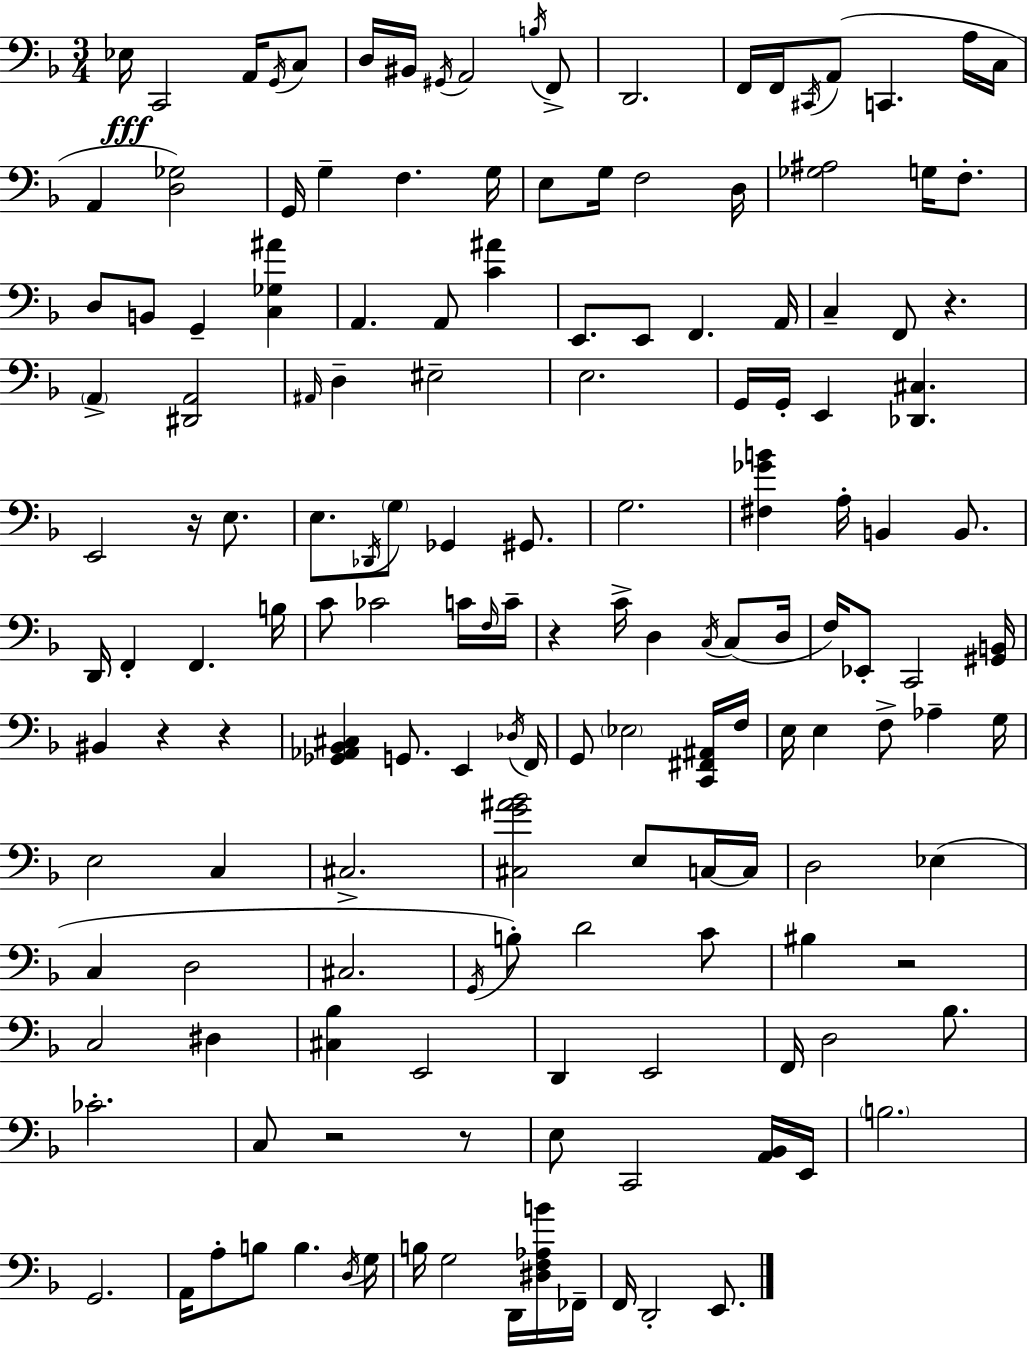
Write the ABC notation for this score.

X:1
T:
M:3/4
L:1/8
K:Dm clef=bass
!fff!_E,/2 C,,4 A,,/2 {/G,,/2} C, | D,/2 ^B,,/2 {/^G,,/2} A,,4 {/=B,/2} !accent!F,, | D,,6 | F,,/2 F,,/2 {/^C,,/2} (A,, =C,,3 A,/2 =C,/2 |
A,,2 [D,_G,]4) | G,,/2 !tenuto!G,2 F,3 G,/2 | E, G,/2 F,4 D,/2 | [_G,^A,]4 =G,/2 .F,3/2 |
D, =B,, !tenuto!G,,2 [C,_G,^A]2 | A,,3 A,, [C^A]2 | E,,3/2 E,, F,,3 A,,/2 | !tenuto!C,2 F,, z3 |
!accent!A,,2 [^D,,A,,]4 | {^A,,/2} !tenuto!D,2 !tenuto!^E,4 | E,6 | G,,/2 .G,,/2 E,,2 [_D,,^C,]3 |
E,,4 z/2 E,3/2 | E,3/2 {/_D,,/2} G, _G,,2 ^G,,3/2 | G,6 | [^F,_G=B]2 .A,/2 =B,,2 =B,,3/2 |
D,,/2 .F,,2 F,,3 =B,/2 | C _C4 =C/2 {F,/2} !tenuto!=C/2 | z2 !accent!C/2 D,2 {/C,/2} (C, D,/2 | F,/2) ._E,, C,,4 [^G,,=B,,]/2 |
^B,,2 z2 z2 | [_G,,_A,,B,,^C,]2 =G,,3/2 E,,2 {/_D,/2} F,,/2 | G,, _E,4 [C,,^F,,^A,,]/2 =F,/2 | E,/2 E,2 !accent!F, !tenuto!_A,2 G,/2 |
E,4 C,2 | !accent!^C,6 | [^C,G^AB]4 E, =C,/2- =C,/2 | D,4 (_E,2 |
C,2 D,4 | ^C,6 | {/G,,/2} .=B,) D4 C | ^B,2 z4 |
C,4 ^D,2 | [^C,B,]2 E,,4 | D,,2 E,,4 | F,,/2 D,4 B,3/2 |
._C6 | C, z4 z | E, C,,4 [A,,B,,]/2 E,,/2 | =B,6 |
G,,6 | A,,/2 .A, =B, =B,3 {/D,/2} G,/2 | =B,/2 G,4 D,,/2 [^D,F,_A,=B]/2 !tenuto!_F,,/2 | F,,/2 .D,,4 E,,3/2 |]